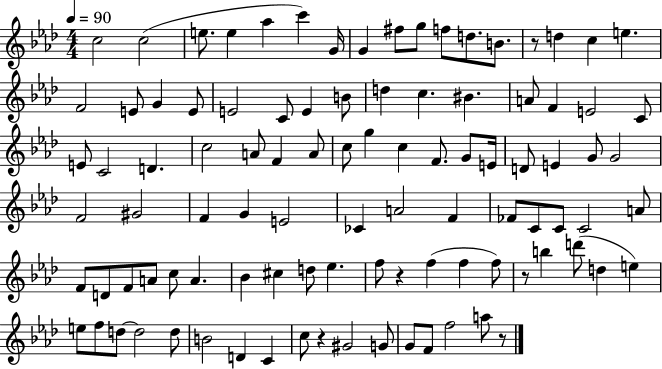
{
  \clef treble
  \numericTimeSignature
  \time 4/4
  \key aes \major
  \tempo 4 = 90
  c''2 c''2( | e''8. e''4 aes''4 c'''4) g'16 | g'4 fis''8 g''8 f''8 d''8. b'8. | r8 d''4 c''4 e''4. | \break f'2 e'8 g'4 e'8 | e'2 c'8 e'4 b'8 | d''4 c''4. bis'4. | a'8 f'4 e'2 c'8 | \break e'8 c'2 d'4. | c''2 a'8 f'4 a'8 | c''8 g''4 c''4 f'8. g'8 e'16 | d'8 e'4 g'8 g'2 | \break f'2 gis'2 | f'4 g'4 e'2 | ces'4 a'2 f'4 | fes'8 c'8 c'8 c'2 a'8 | \break f'8 d'8 f'8 a'8 c''8 a'4. | bes'4 cis''4 d''8 ees''4. | f''8 r4 f''4( f''4 f''8) | r8 b''4 d'''8( d''4 e''4) | \break e''8 f''8 d''8~ d''2 d''8 | b'2 d'4 c'4 | c''8 r4 gis'2 g'8 | g'8 f'8 f''2 a''8 r8 | \break \bar "|."
}